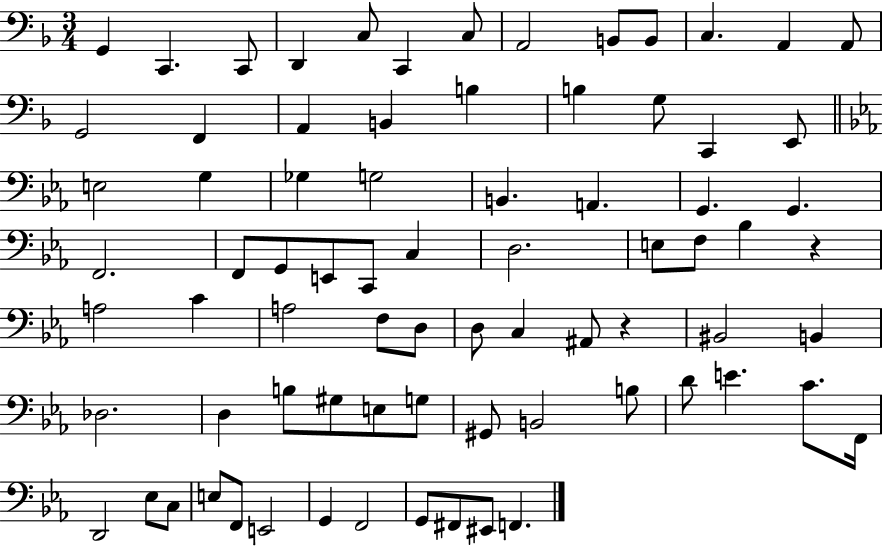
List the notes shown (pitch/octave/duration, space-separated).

G2/q C2/q. C2/e D2/q C3/e C2/q C3/e A2/h B2/e B2/e C3/q. A2/q A2/e G2/h F2/q A2/q B2/q B3/q B3/q G3/e C2/q E2/e E3/h G3/q Gb3/q G3/h B2/q. A2/q. G2/q. G2/q. F2/h. F2/e G2/e E2/e C2/e C3/q D3/h. E3/e F3/e Bb3/q R/q A3/h C4/q A3/h F3/e D3/e D3/e C3/q A#2/e R/q B#2/h B2/q Db3/h. D3/q B3/e G#3/e E3/e G3/e G#2/e B2/h B3/e D4/e E4/q. C4/e. F2/s D2/h Eb3/e C3/e E3/e F2/e E2/h G2/q F2/h G2/e F#2/e E#2/e F2/q.